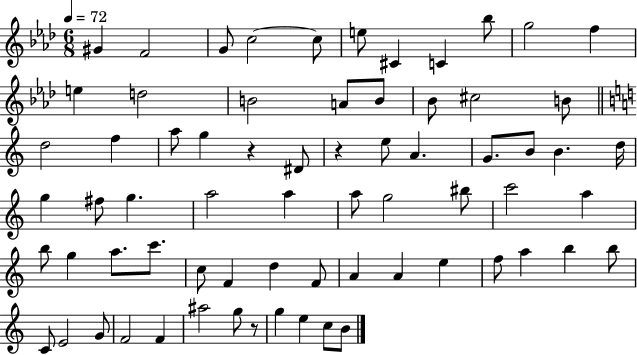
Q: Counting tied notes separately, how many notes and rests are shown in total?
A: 69